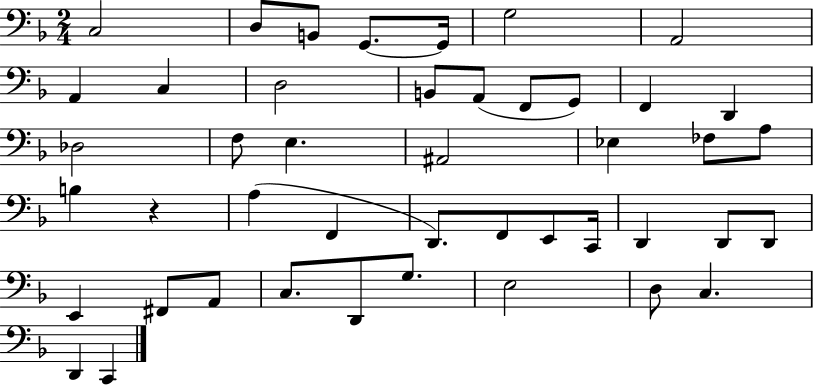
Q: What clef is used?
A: bass